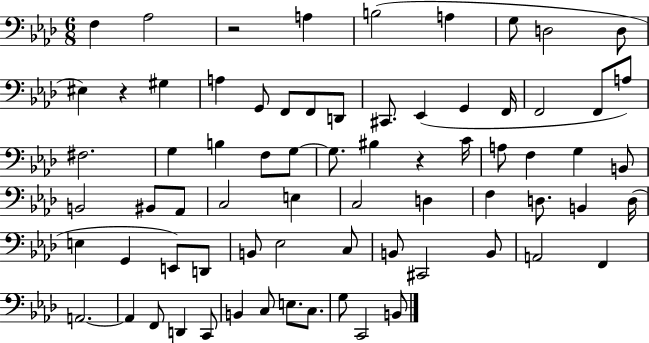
X:1
T:
M:6/8
L:1/8
K:Ab clef=bass
F,2 A,4 | z4 =A,2 | (=B,4 =A,2 | G, =D,4 =D, |
^E,2) z2 ^G,2 | =A,2 G,, F,, F,, =D,, | ^C,,3/2 (E,,2 G,,2 F,,/2 | F,,4 F,, =A,) |
^F,6 | G,2 =B,2 F, G,- | G,3/2 ^B,2 z2 C/2 | =A, F,2 G,2 =B,, |
=B,,4 ^B,, A,, | C,4 =E,2 | C,4 =D,2 | F,2 =D,3/2 =B,,2 (=D,/2 |
=E,2 G,,2 =E,,) =D,, | =B,, E,4 C, | =B,, ^C,,4 =B,, | =A,,4 F,,2 |
=A,,6- | =A,,2 F,, =D,,2 C,, | =B,,2 C, =E,3/2 C,3/2 | G, C,,4 =B,, |]